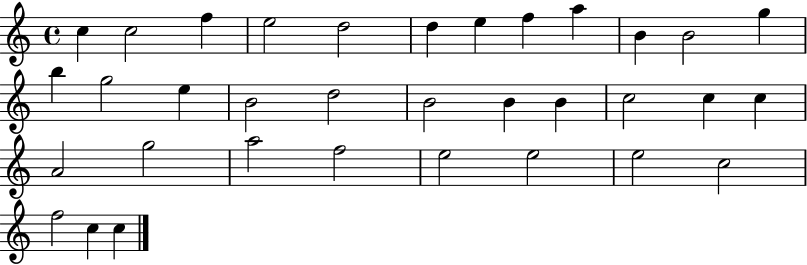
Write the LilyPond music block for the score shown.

{
  \clef treble
  \time 4/4
  \defaultTimeSignature
  \key c \major
  c''4 c''2 f''4 | e''2 d''2 | d''4 e''4 f''4 a''4 | b'4 b'2 g''4 | \break b''4 g''2 e''4 | b'2 d''2 | b'2 b'4 b'4 | c''2 c''4 c''4 | \break a'2 g''2 | a''2 f''2 | e''2 e''2 | e''2 c''2 | \break f''2 c''4 c''4 | \bar "|."
}